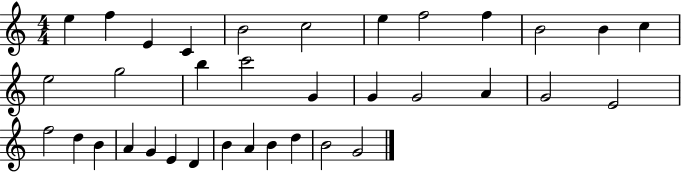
E5/q F5/q E4/q C4/q B4/h C5/h E5/q F5/h F5/q B4/h B4/q C5/q E5/h G5/h B5/q C6/h G4/q G4/q G4/h A4/q G4/h E4/h F5/h D5/q B4/q A4/q G4/q E4/q D4/q B4/q A4/q B4/q D5/q B4/h G4/h